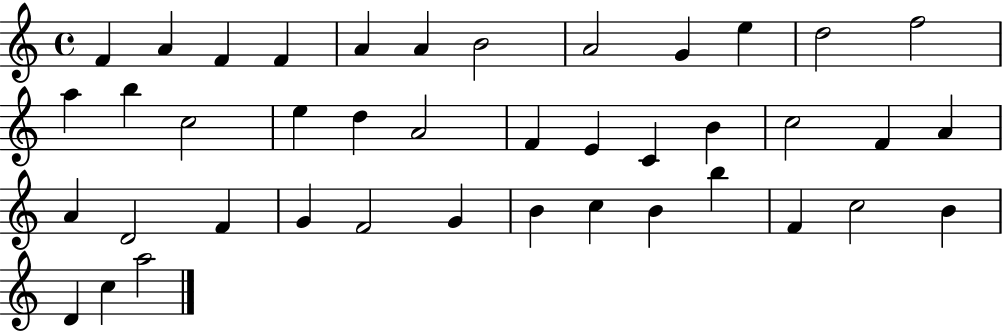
F4/q A4/q F4/q F4/q A4/q A4/q B4/h A4/h G4/q E5/q D5/h F5/h A5/q B5/q C5/h E5/q D5/q A4/h F4/q E4/q C4/q B4/q C5/h F4/q A4/q A4/q D4/h F4/q G4/q F4/h G4/q B4/q C5/q B4/q B5/q F4/q C5/h B4/q D4/q C5/q A5/h